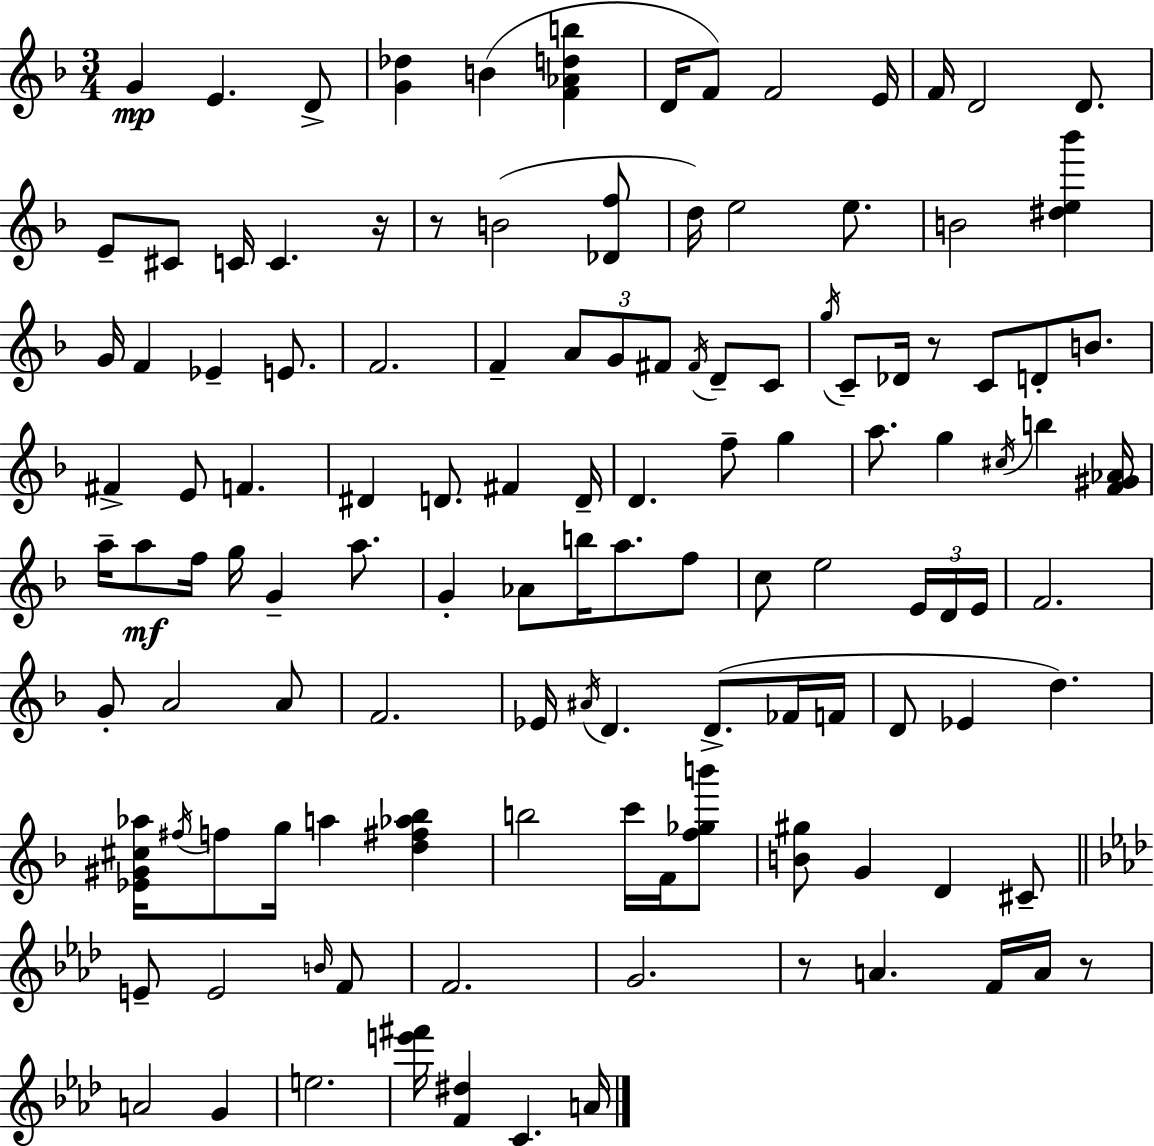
G4/q E4/q. D4/e [G4,Db5]/q B4/q [F4,Ab4,D5,B5]/q D4/s F4/e F4/h E4/s F4/s D4/h D4/e. E4/e C#4/e C4/s C4/q. R/s R/e B4/h [Db4,F5]/e D5/s E5/h E5/e. B4/h [D#5,E5,Bb6]/q G4/s F4/q Eb4/q E4/e. F4/h. F4/q 3(A4/e G4/e F#4/e) {F#4/s} D4/e C4/e {G5/s} C4/e Db4/s R/e C4/e D4/e B4/e. F#4/q E4/e F4/q. D#4/q D4/e. F#4/q D4/s D4/q. F5/e G5/q A5/e. G5/q {C#5/s} B5/q [F4,G#4,Ab4]/s A5/s A5/e F5/s G5/s G4/q A5/e. G4/q Ab4/e B5/s A5/e. F5/e C5/e E5/h 3(E4/s D4/s E4/s) F4/h. G4/e A4/h A4/e F4/h. Eb4/s {A#4/s} D4/q. D4/e. Fb4/s F4/s D4/e Eb4/q D5/q. [Eb4,G#4,C#5,Ab5]/s {F#5/s} F5/e G5/s A5/q [D5,F#5,Ab5,Bb5]/q B5/h C6/s F4/s [F5,Gb5,B6]/e [B4,G#5]/e G4/q D4/q C#4/e E4/e E4/h {B4/s} F4/e F4/h. G4/h. R/e A4/q. F4/s A4/s R/e A4/h G4/q E5/h. [E6,F#6]/s [F4,D#5]/q C4/q. A4/s